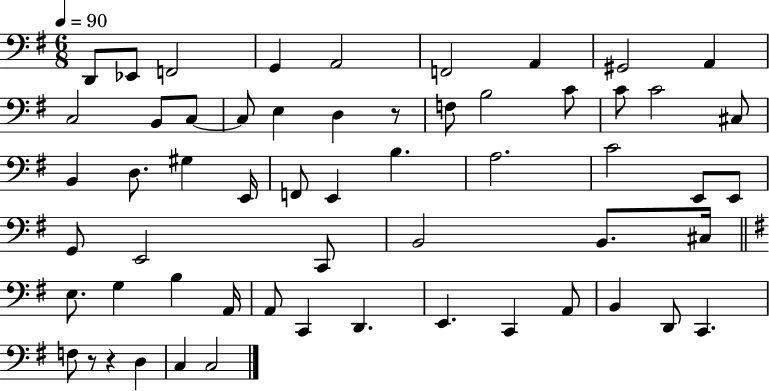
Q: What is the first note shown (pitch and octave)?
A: D2